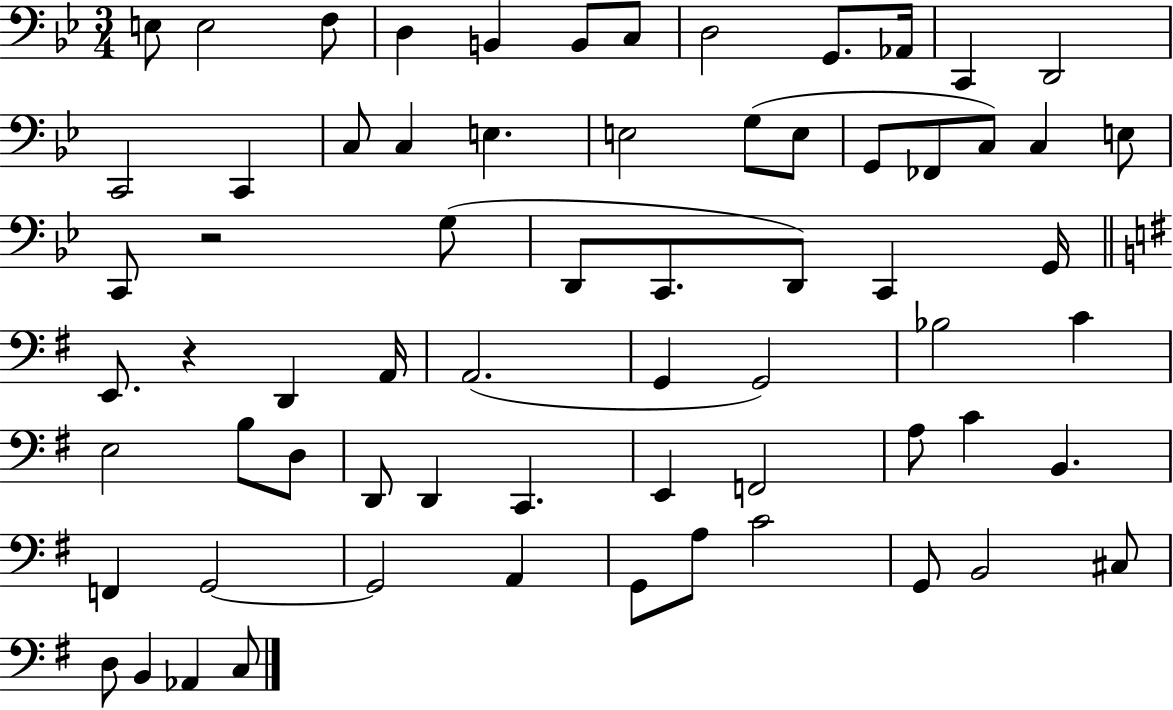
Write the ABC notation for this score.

X:1
T:
M:3/4
L:1/8
K:Bb clef=bass
=E, =E,4 F, | D,2 =B,,2 =B,, C, | D,4 G,,3/2 _A,,/2 | C,,2 D,,4 |
C,,4 C,,2 | C, C,2 =E,3 | =E,4 (G, =E, | G,, _F,, C,) C,2 =E, |
C,, z4 (G, | D,, C,,3/2 D,,) C,,2 G,,/2 ||
K:G clef=bass
E,,3/2 z2 D,,2 A,,/2 | (A,,6 | G,,2 G,,4) | _B,4 C2 |
E,4 B, D, | D,, D,,2 C,,3 | E,,2 =F,,4 | A, C2 B,,3 |
=F,,2 G,,4- | G,,4 A,,2 | G,, A, C4 | G,, B,,4 ^C, |
D, B,,2 _A,,2 C, |]